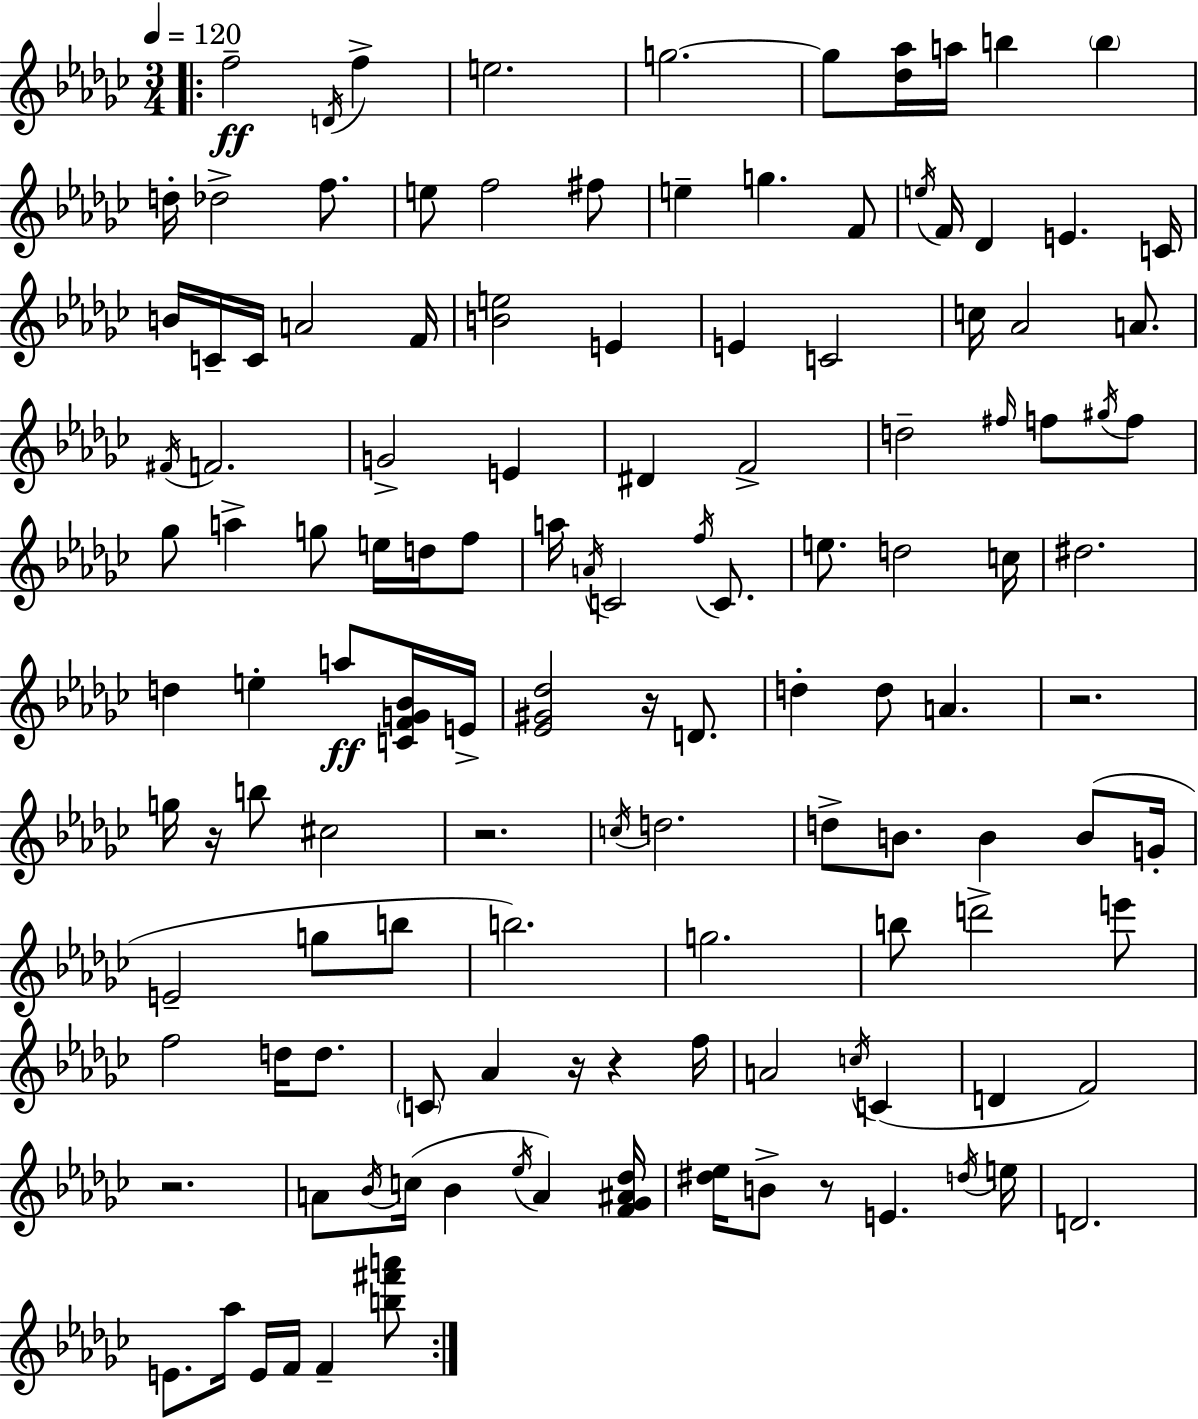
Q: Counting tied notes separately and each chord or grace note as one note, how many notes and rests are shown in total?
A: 128